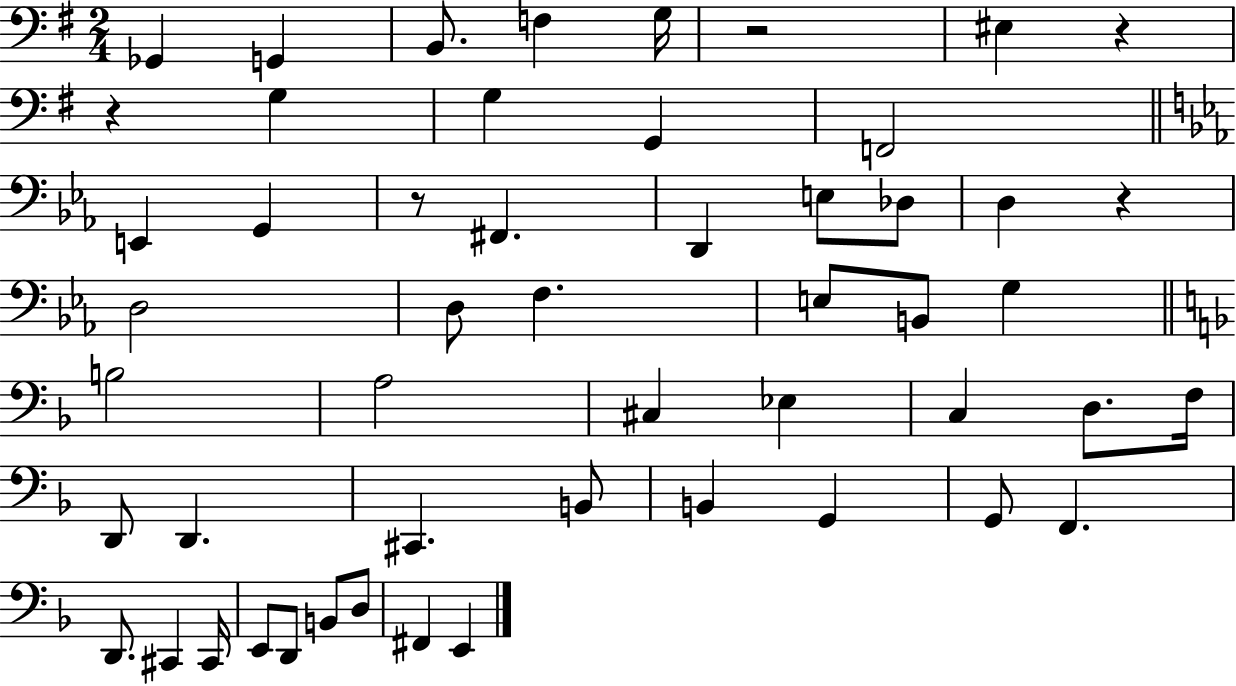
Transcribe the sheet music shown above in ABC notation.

X:1
T:
M:2/4
L:1/8
K:G clef=bass
_G,,2 =G,,2 | B,,3/2 =F,2 G,/2 | z4 | ^E,2 z2 |
z2 G,2 | G,2 G,,2 | =F,,4 ||
K:Cm clef=bass
=E,,2 G,,2 | z ^F,,3 | D,,2 =E, _D, | D,2 z2 |
D,4 | D, F,3 | =E, =B,, G,2 ||
K:Dm clef=bass
=B,4 | A,4 | ^C,2 _E,2 | C,2 D,3/2 F,/2 |
D,, D,,3 | ^C,,3 =B,, | =B,,2 G,,2 | G,, F,,3 |
D,,3/2 ^C,,2 ^C,,/2 | E,, D,, =B,, D, | ^F,,2 E,,2 |]